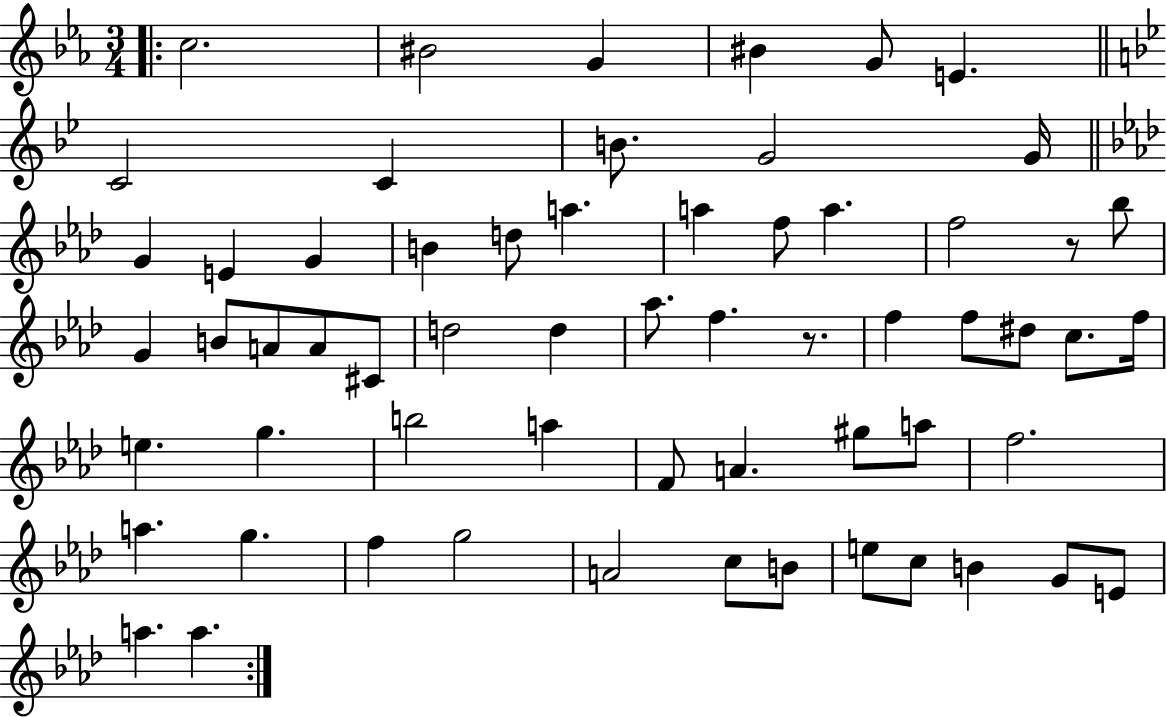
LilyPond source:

{
  \clef treble
  \numericTimeSignature
  \time 3/4
  \key ees \major
  \repeat volta 2 { \bar ".|:" c''2. | bis'2 g'4 | bis'4 g'8 e'4. | \bar "||" \break \key bes \major c'2 c'4 | b'8. g'2 g'16 | \bar "||" \break \key aes \major g'4 e'4 g'4 | b'4 d''8 a''4. | a''4 f''8 a''4. | f''2 r8 bes''8 | \break g'4 b'8 a'8 a'8 cis'8 | d''2 d''4 | aes''8. f''4. r8. | f''4 f''8 dis''8 c''8. f''16 | \break e''4. g''4. | b''2 a''4 | f'8 a'4. gis''8 a''8 | f''2. | \break a''4. g''4. | f''4 g''2 | a'2 c''8 b'8 | e''8 c''8 b'4 g'8 e'8 | \break a''4. a''4. | }
}